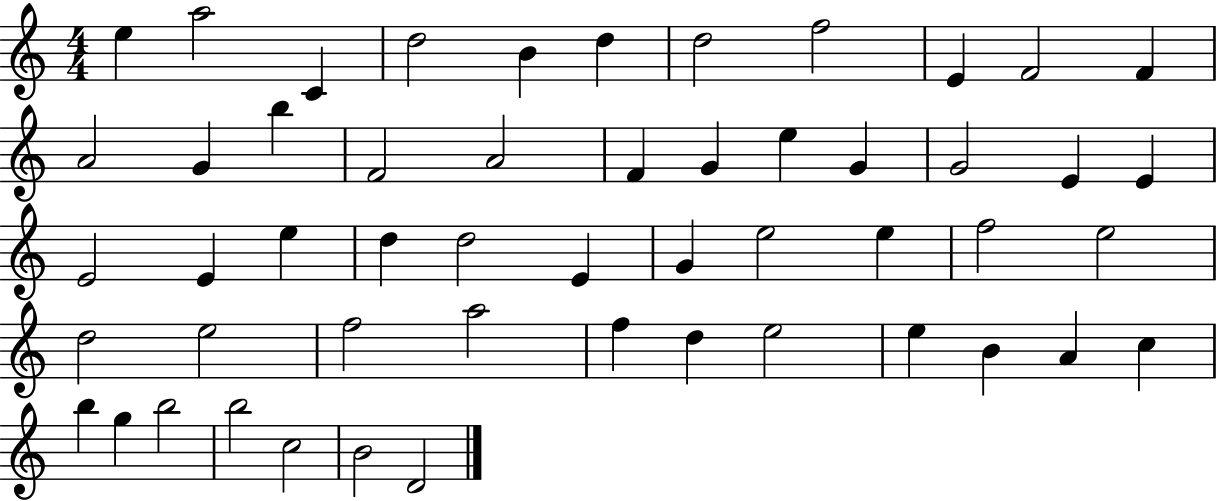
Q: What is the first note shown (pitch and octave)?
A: E5